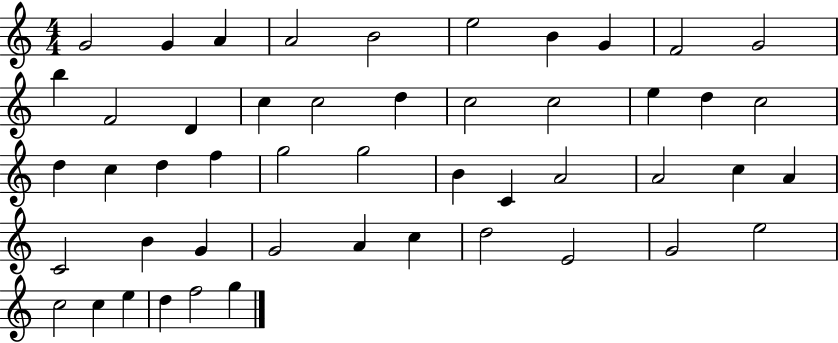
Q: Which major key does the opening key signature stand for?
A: C major